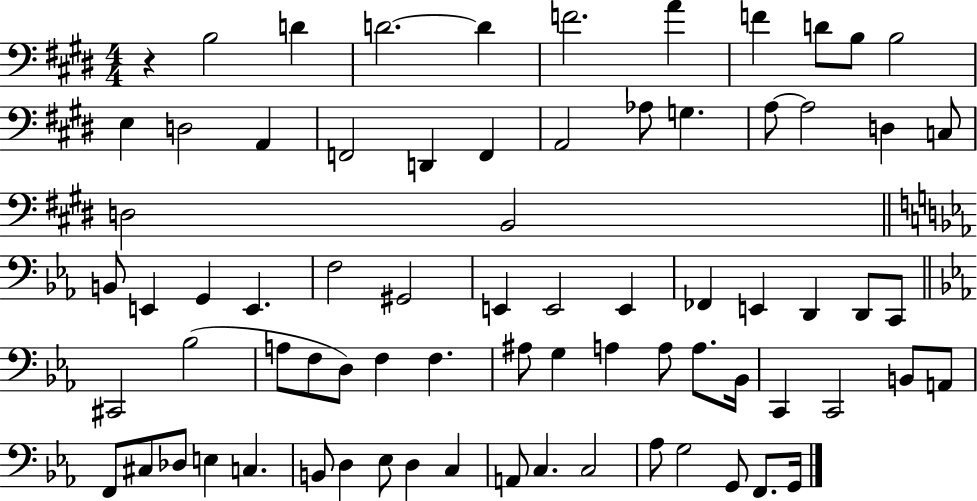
R/q B3/h D4/q D4/h. D4/q F4/h. A4/q F4/q D4/e B3/e B3/h E3/q D3/h A2/q F2/h D2/q F2/q A2/h Ab3/e G3/q. A3/e A3/h D3/q C3/e D3/h B2/h B2/e E2/q G2/q E2/q. F3/h G#2/h E2/q E2/h E2/q Fb2/q E2/q D2/q D2/e C2/e C#2/h Bb3/h A3/e F3/e D3/e F3/q F3/q. A#3/e G3/q A3/q A3/e A3/e. Bb2/s C2/q C2/h B2/e A2/e F2/e C#3/e Db3/e E3/q C3/q. B2/e D3/q Eb3/e D3/q C3/q A2/e C3/q. C3/h Ab3/e G3/h G2/e F2/e. G2/s